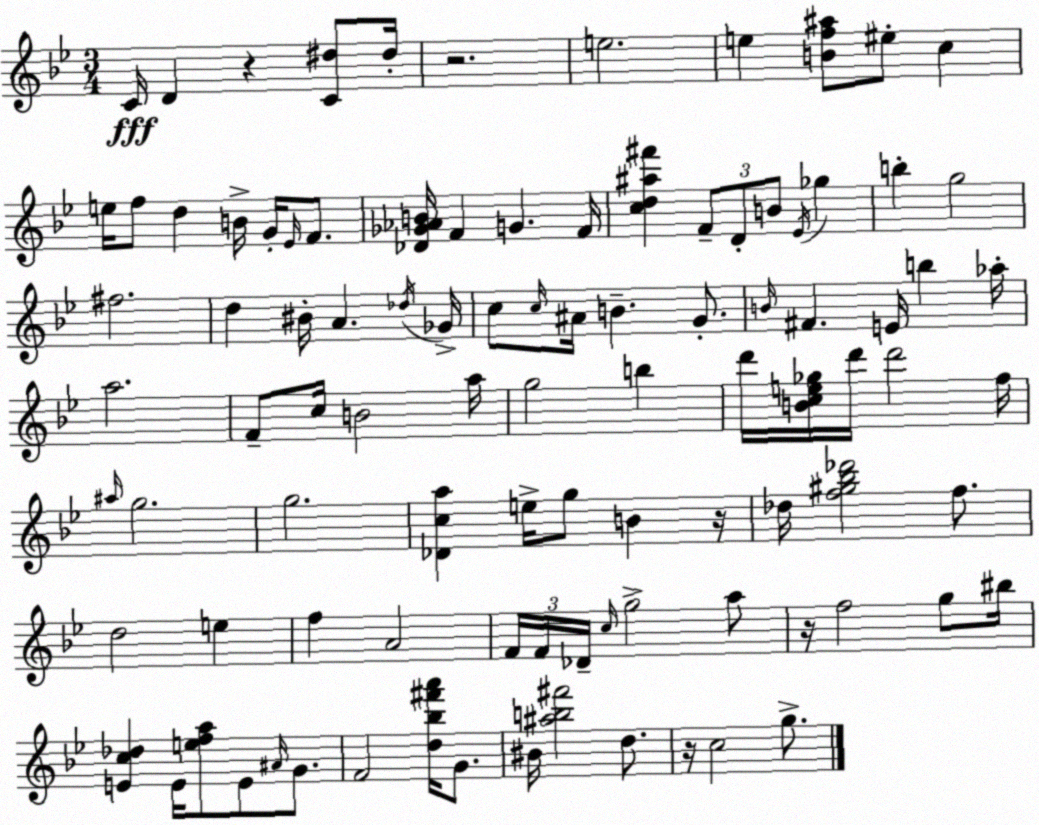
X:1
T:
M:3/4
L:1/8
K:Gm
!fff!C/2 D2 z2 [C^d] .^d/2 | z6 | =e6 | =e2 [=Bf^a] .^e c2 |
=e/2 f d2 !accent!=B/2 .G/2 {_E/2} F3/2 | [_D_G_A=B]/2 F2 =G3 F/2 | [cd^a^f']2 (3!tenuto!=F .D =B {/E/2} _g2 | .=b2 g4 |
^f6 | d2 .^B/2 A3 {/_d/2} !accent!_G/2 | c {c/2} ^A/2 !tenuto!=B3 .G3/2 | {=B/2} ^F3 =E/2 =b2 ._a/2 |
a6 | !tenuto!F c/2 =B4 a/2 | g4 =b2 | d'/2 [=Bc=e_g]/2 d'/2 d'4 f/2 |
{^a/2} g6 | g6 | [_Dca]2 !accent!=e/2 g =B2 z/2 | _d/2 [f^gb_d']4 f3/2 |
d4 =e2 | f2 A4 | (3F/2 F/2 !tenuto!_D/2 {c/2} !accent!g4 a | z/2 f4 g ^b/2 |
[=Ec_d]2 =E/2 [=efa] =E {^A/2} G3/2 | F4 [db^f'a']/2 G3/2 | ^B/2 [^a=b^f']4 d3/2 | z/2 c4 !accent!g3/2 |]